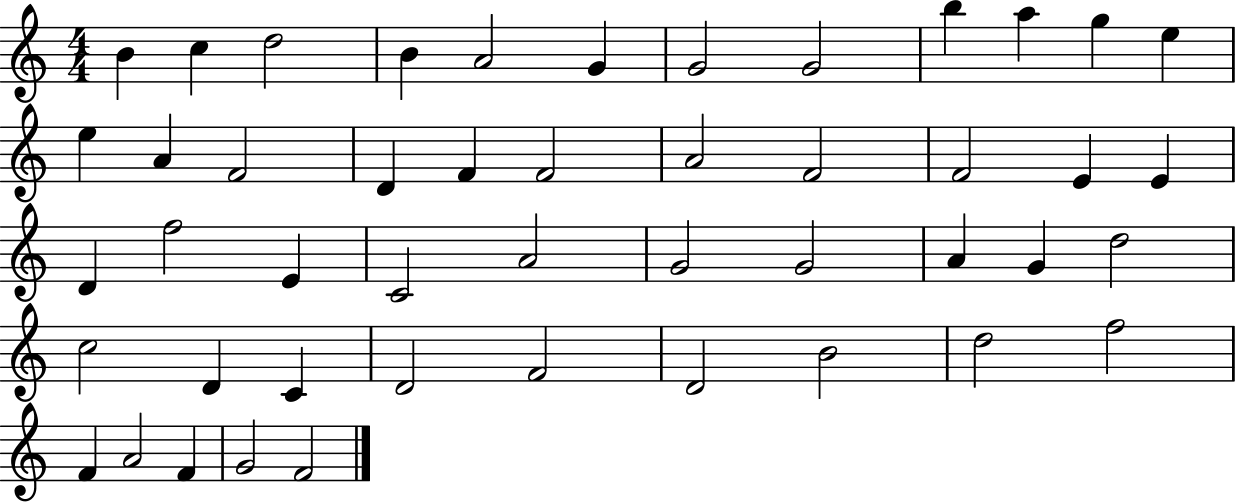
{
  \clef treble
  \numericTimeSignature
  \time 4/4
  \key c \major
  b'4 c''4 d''2 | b'4 a'2 g'4 | g'2 g'2 | b''4 a''4 g''4 e''4 | \break e''4 a'4 f'2 | d'4 f'4 f'2 | a'2 f'2 | f'2 e'4 e'4 | \break d'4 f''2 e'4 | c'2 a'2 | g'2 g'2 | a'4 g'4 d''2 | \break c''2 d'4 c'4 | d'2 f'2 | d'2 b'2 | d''2 f''2 | \break f'4 a'2 f'4 | g'2 f'2 | \bar "|."
}